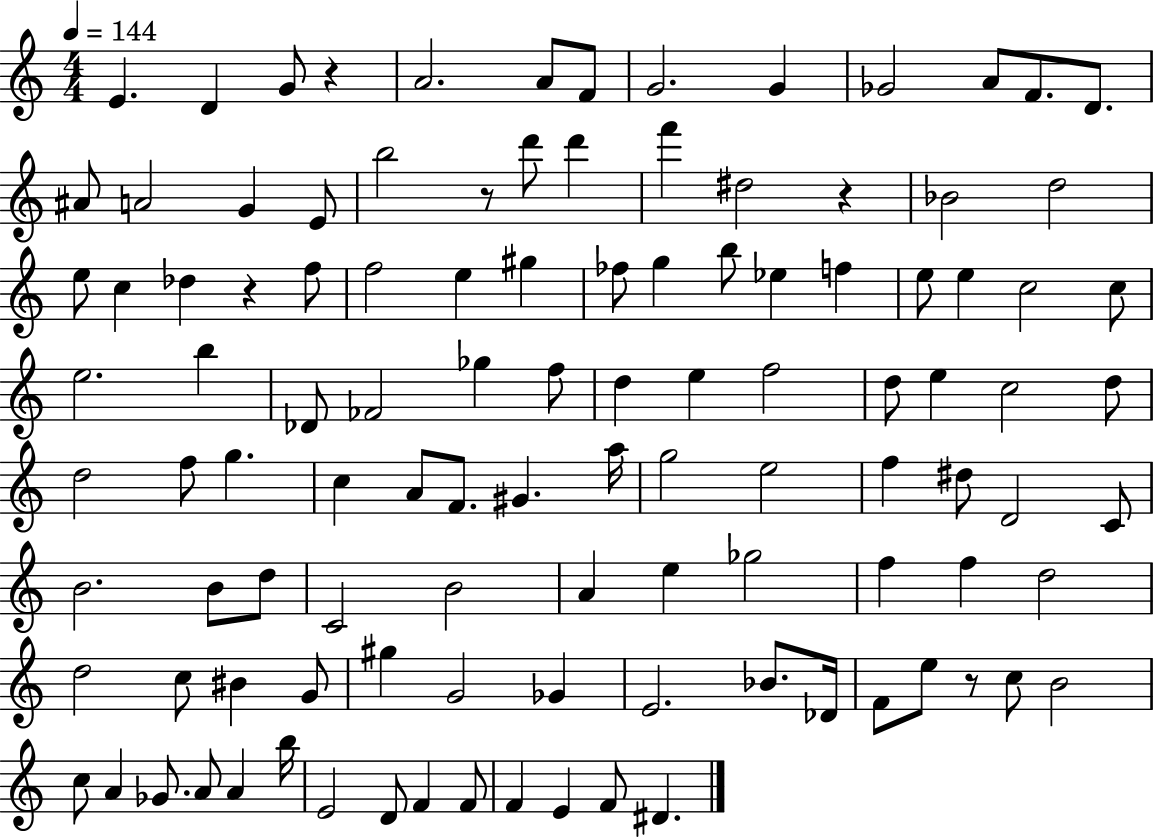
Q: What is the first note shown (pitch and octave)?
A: E4